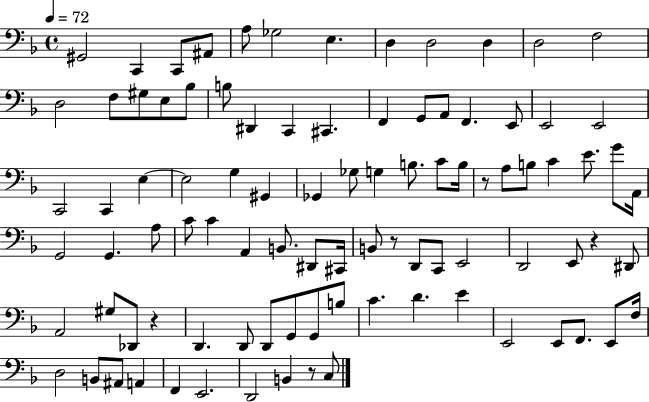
G#2/h C2/q C2/e A#2/e A3/e Gb3/h E3/q. D3/q D3/h D3/q D3/h F3/h D3/h F3/e G#3/e E3/e Bb3/e B3/e D#2/q C2/q C#2/q. F2/q G2/e A2/e F2/q. E2/e E2/h E2/h C2/h C2/q E3/q E3/h G3/q G#2/q Gb2/q Gb3/e G3/q B3/e. C4/e B3/s R/e A3/e B3/e C4/q E4/e. G4/e A2/s G2/h G2/q. A3/e C4/e C4/q A2/q B2/e. D#2/e C#2/s B2/e R/e D2/e C2/e E2/h D2/h E2/e R/q D#2/e A2/h G#3/e Db2/e R/q D2/q. D2/e D2/e G2/e G2/e B3/e C4/q. D4/q. E4/q E2/h E2/e F2/e. E2/e F3/s D3/h B2/e A#2/e A2/q F2/q E2/h. D2/h B2/q R/e C3/e